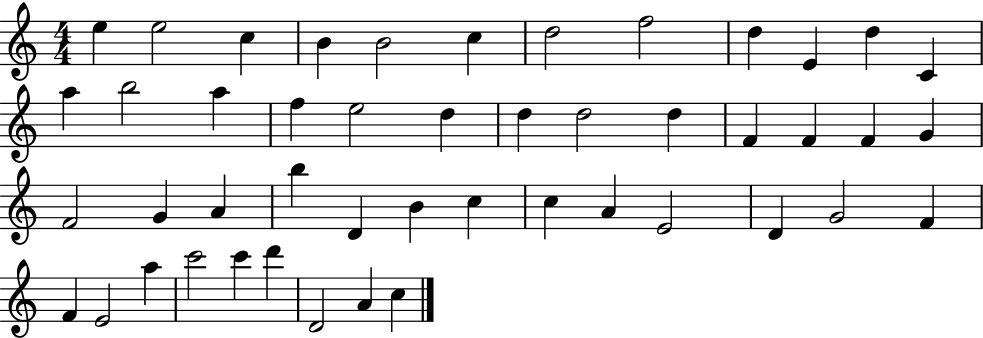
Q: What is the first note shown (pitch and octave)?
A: E5